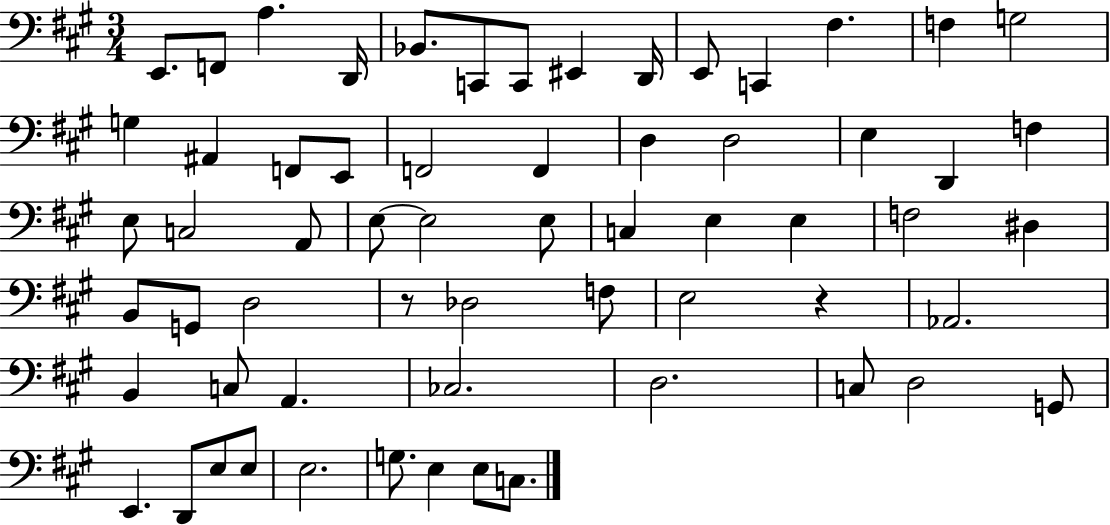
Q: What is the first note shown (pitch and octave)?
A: E2